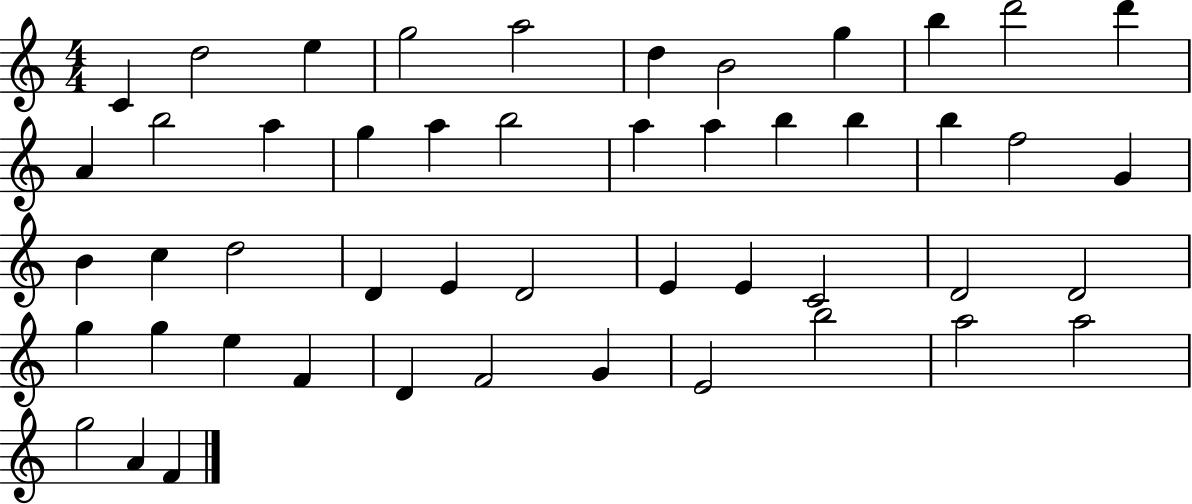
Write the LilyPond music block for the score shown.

{
  \clef treble
  \numericTimeSignature
  \time 4/4
  \key c \major
  c'4 d''2 e''4 | g''2 a''2 | d''4 b'2 g''4 | b''4 d'''2 d'''4 | \break a'4 b''2 a''4 | g''4 a''4 b''2 | a''4 a''4 b''4 b''4 | b''4 f''2 g'4 | \break b'4 c''4 d''2 | d'4 e'4 d'2 | e'4 e'4 c'2 | d'2 d'2 | \break g''4 g''4 e''4 f'4 | d'4 f'2 g'4 | e'2 b''2 | a''2 a''2 | \break g''2 a'4 f'4 | \bar "|."
}